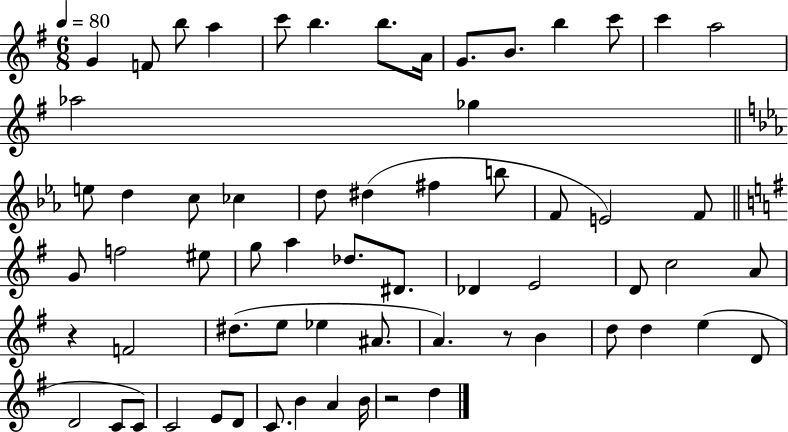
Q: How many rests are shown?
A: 3